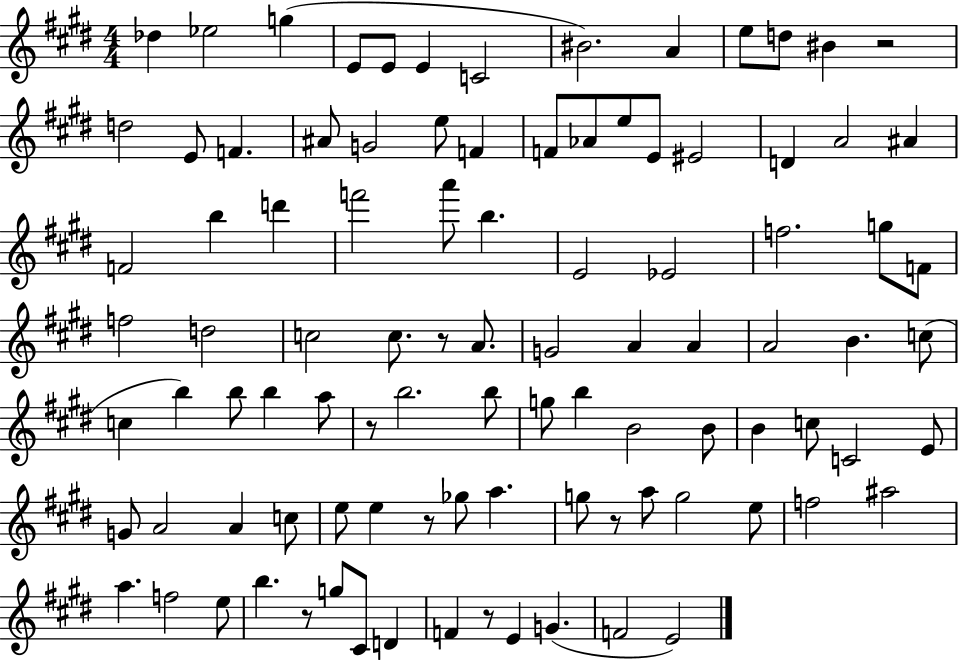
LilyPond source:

{
  \clef treble
  \numericTimeSignature
  \time 4/4
  \key e \major
  des''4 ees''2 g''4( | e'8 e'8 e'4 c'2 | bis'2.) a'4 | e''8 d''8 bis'4 r2 | \break d''2 e'8 f'4. | ais'8 g'2 e''8 f'4 | f'8 aes'8 e''8 e'8 eis'2 | d'4 a'2 ais'4 | \break f'2 b''4 d'''4 | f'''2 a'''8 b''4. | e'2 ees'2 | f''2. g''8 f'8 | \break f''2 d''2 | c''2 c''8. r8 a'8. | g'2 a'4 a'4 | a'2 b'4. c''8( | \break c''4 b''4) b''8 b''4 a''8 | r8 b''2. b''8 | g''8 b''4 b'2 b'8 | b'4 c''8 c'2 e'8 | \break g'8 a'2 a'4 c''8 | e''8 e''4 r8 ges''8 a''4. | g''8 r8 a''8 g''2 e''8 | f''2 ais''2 | \break a''4. f''2 e''8 | b''4. r8 g''8 cis'8 d'4 | f'4 r8 e'4 g'4.( | f'2 e'2) | \break \bar "|."
}